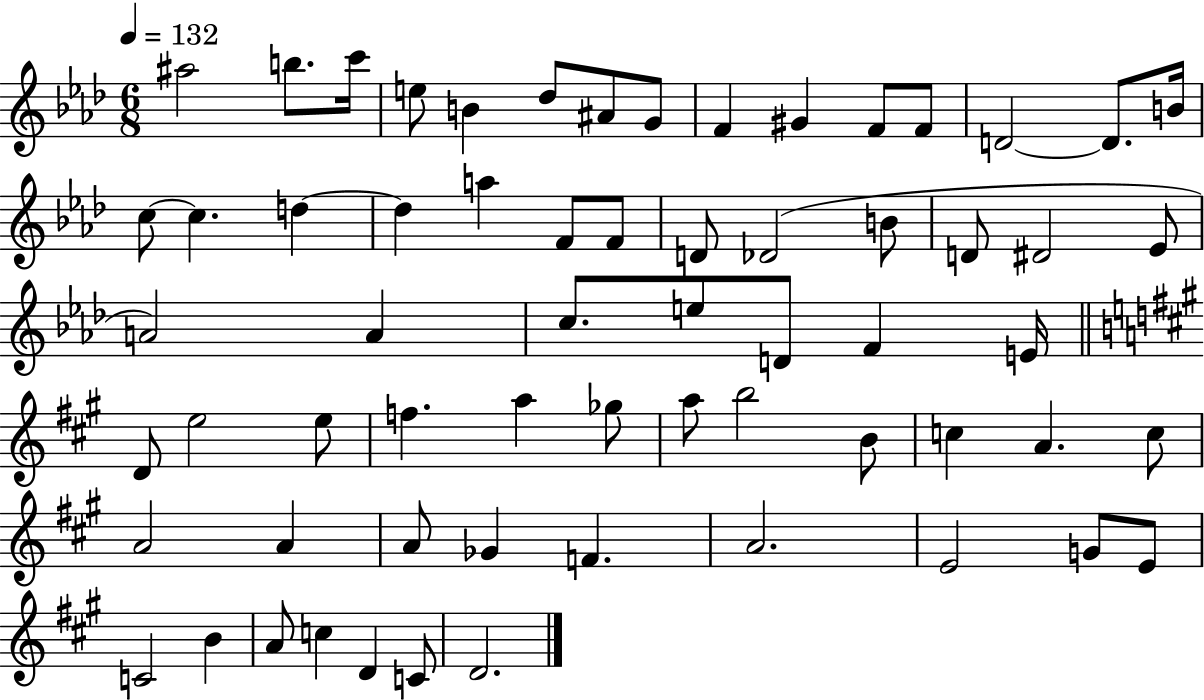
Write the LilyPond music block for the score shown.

{
  \clef treble
  \numericTimeSignature
  \time 6/8
  \key aes \major
  \tempo 4 = 132
  ais''2 b''8. c'''16 | e''8 b'4 des''8 ais'8 g'8 | f'4 gis'4 f'8 f'8 | d'2~ d'8. b'16 | \break c''8~ c''4. d''4~ | d''4 a''4 f'8 f'8 | d'8 des'2( b'8 | d'8 dis'2 ees'8 | \break a'2) a'4 | c''8. e''8 d'8 f'4 e'16 | \bar "||" \break \key a \major d'8 e''2 e''8 | f''4. a''4 ges''8 | a''8 b''2 b'8 | c''4 a'4. c''8 | \break a'2 a'4 | a'8 ges'4 f'4. | a'2. | e'2 g'8 e'8 | \break c'2 b'4 | a'8 c''4 d'4 c'8 | d'2. | \bar "|."
}